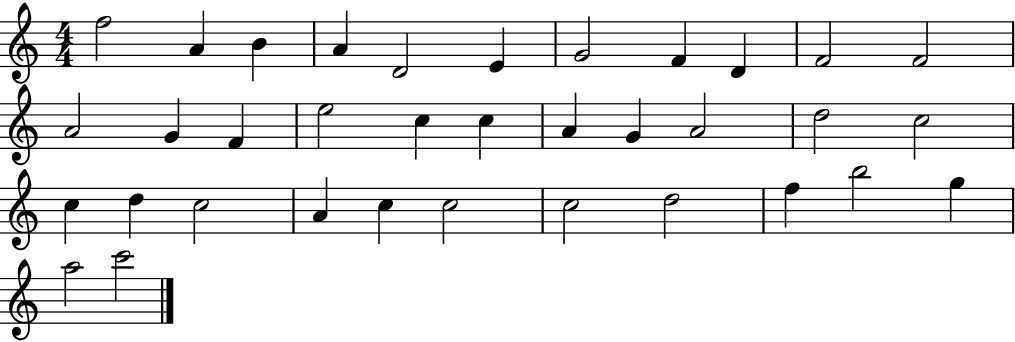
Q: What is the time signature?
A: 4/4